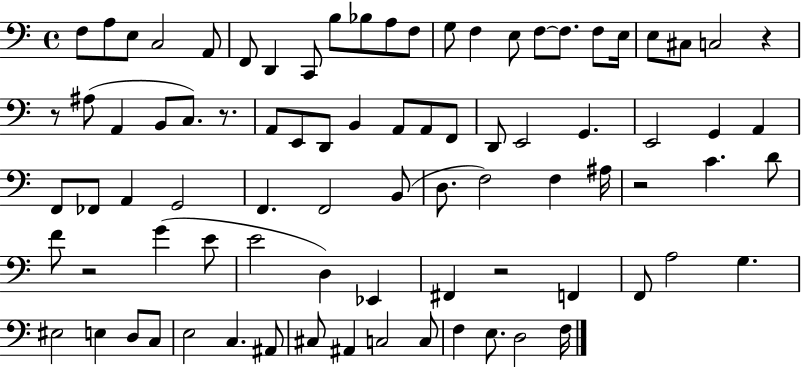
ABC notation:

X:1
T:
M:C
L:1/8
K:C clef=bass
F, A, E, C,4 A,, | F,, D,,2 C,, B, _B, A, F, | G, F,2 E, F,- F,3/2 F, E,/2 | E, ^C, =C,4 z2 |
z (^A, =A,,2 B,, C,3/2) z3/2 | A,, E,, D,, B,,2 A,, A,, F,, | D,, E,,4 G,,3 | E,,4 G,,2 A,,2 |
F,, _F,, A,,2 G,,4 | F,,3 F,,4 (B,, | D,3/2 F,4) F,2 ^A,/2 | z4 C3 D |
F z4 (G2 E | E4 D,2) _E,,2 | ^F,,2 z4 =F,,2 | F,, A,4 G,3 |
^E,4 =E,2 D, C, | E,4 C,3 ^A,, | ^C, ^A,,2 =C,4 =C, | F,2 E,3/2 D,4 F,/2 |]